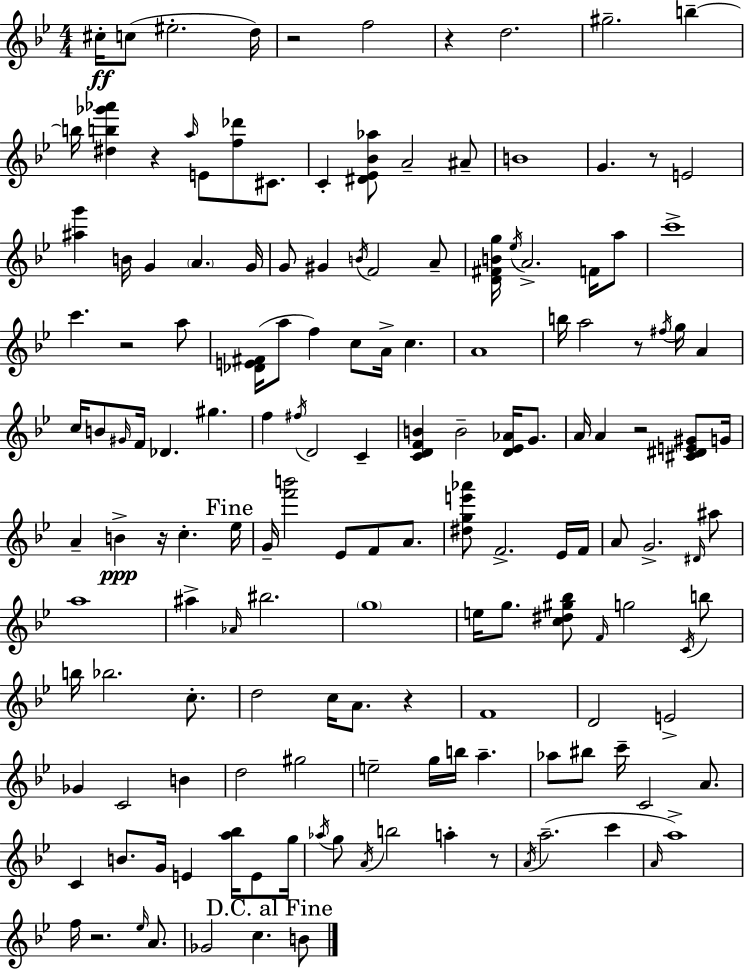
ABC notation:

X:1
T:
M:4/4
L:1/8
K:Gm
!ff!.^c/2 (=c .^e6 d/2) | z4 f4 | z2 d6 | !tenuto!^g6 !tenuto!=b2- |
=b/2 [^d=b_g'_a']2 z2 {=a/2} =E [f_d'] ^C3/2 | .C2 [^DEB_a] !tenuto!=A4 !tenuto!^A | =B8 | G3 z =E4 |
[^ag']2 =B/2 G2 =A3 G/2 | G ^G2 {/=B/2} F4 !tenuto!A | [D^F=Bg]/2 {/e/2} !accent!A6 =F/2 a | !accent!c'8 |
c'3 z4 a | ([_D=E^F]/2 a =f2) c !accent!A/2 c3 | A8 | =b/2 a4 z {/^f/2} g/2 A2 |
c/2 =B {^G/2} F/2 _D3 ^g3 | f2 {/^f/2} D4 !tenuto!C2 | [CDF=B]2 !tenuto!=B4 [DE_A]/2 G3/2 | A/2 A2 z4 [^C^D=E^G] =G/2 |
!tenuto!A2 !ppp!!accent!=B2 z/2 .c3 e/2 "^Fine"| !tenuto!G/2 [f'=b']4 E F A3/2 | [^dg=e'_a'] !accent!F6 _E/2 F/2 | A !accent!G6 {^D/2} ^a |
a8 | !accent!^a2 {_A/2} ^b6 | g8 | =e/2 g3/2 [c^d^gb] {F/2} =g4 {/C/2} =b |
=b/2 _b6 .c3/2 | d4 c/2 A3/2 z2 | F8 | D4 !accent!=E4 |
_G2 C4 =B2 | d4 ^g4 | !tenuto!=e4 g/2 =b/2 !tenuto!a3 | _a ^b !tenuto!c'/2 C4 =A3/2 |
C2 =B3/2 G/2 =E2 [a_b]/2 =E g/2 | {/_a/2} g {/=A/2} =b4 .=a2 z | {/A/2} (!tenuto!a6 c'2 | {A/2} !accent!a8) |
f/2 z6 {e/2} A3/2 | _G4 c3 =B "^D.C. al Fine"|]